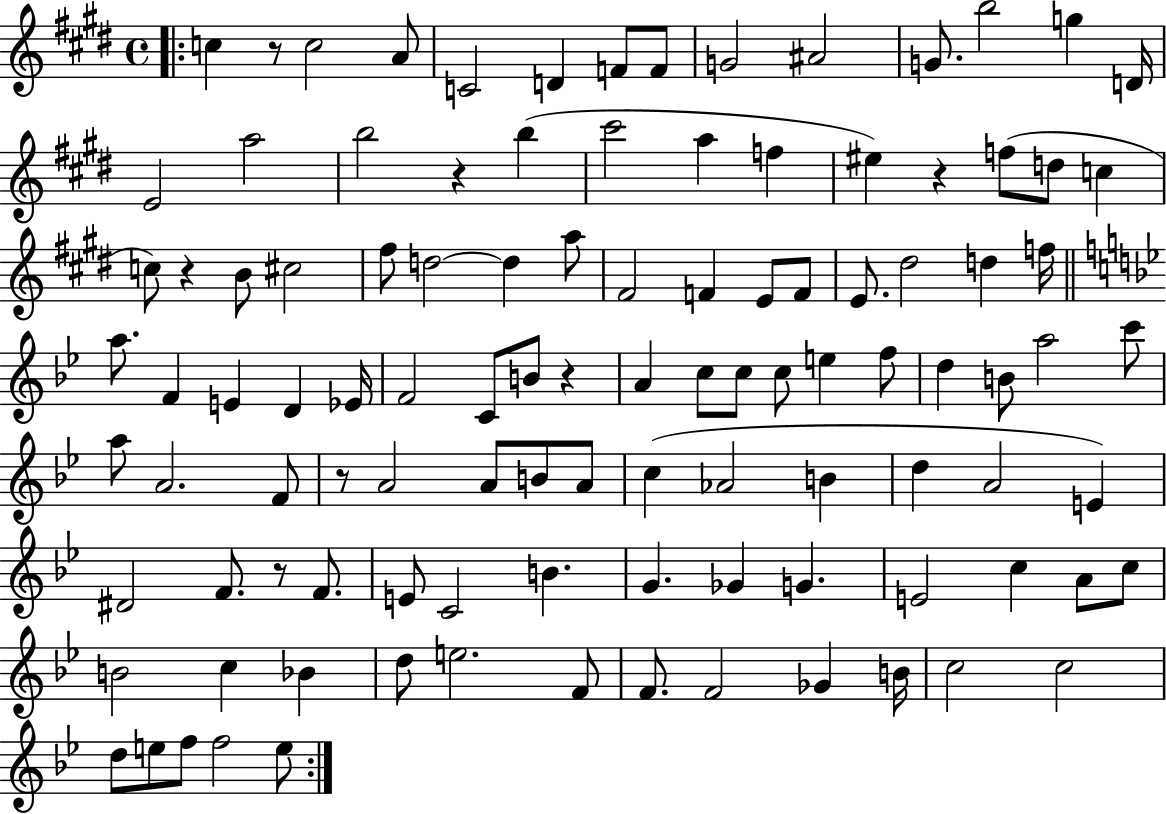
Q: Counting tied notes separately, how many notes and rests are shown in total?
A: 107